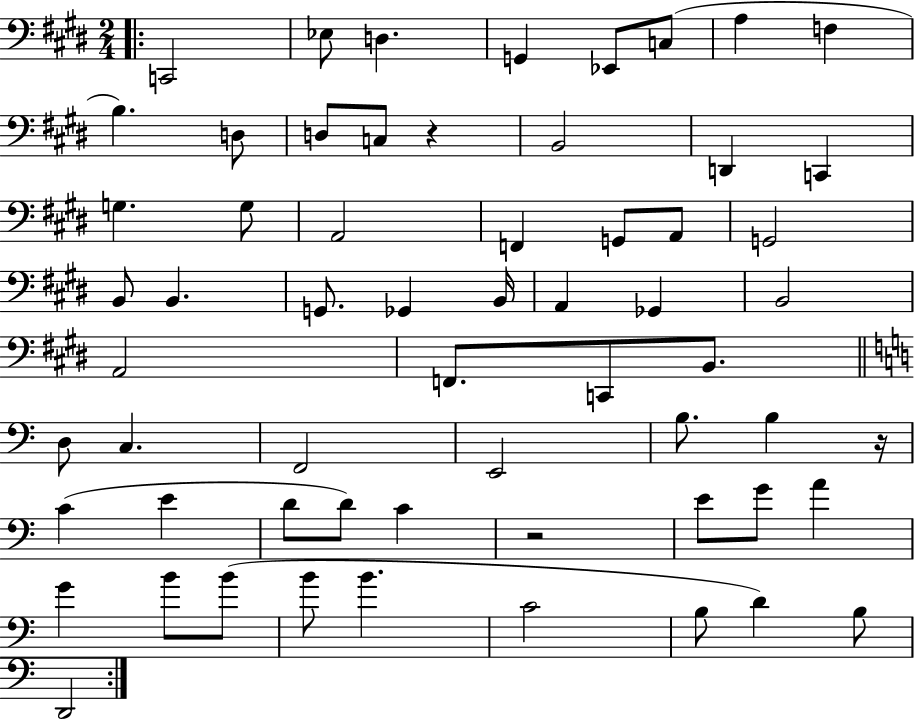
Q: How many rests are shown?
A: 3